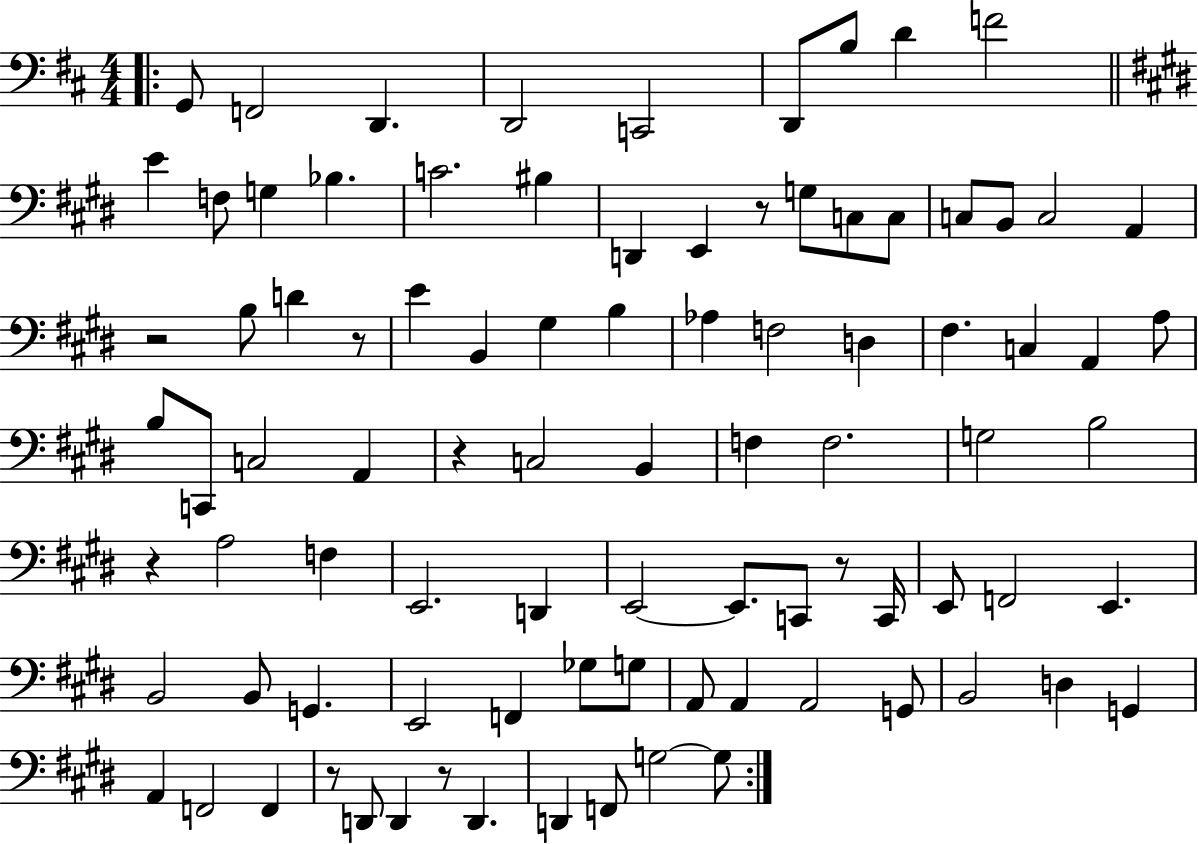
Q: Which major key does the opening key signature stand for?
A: D major